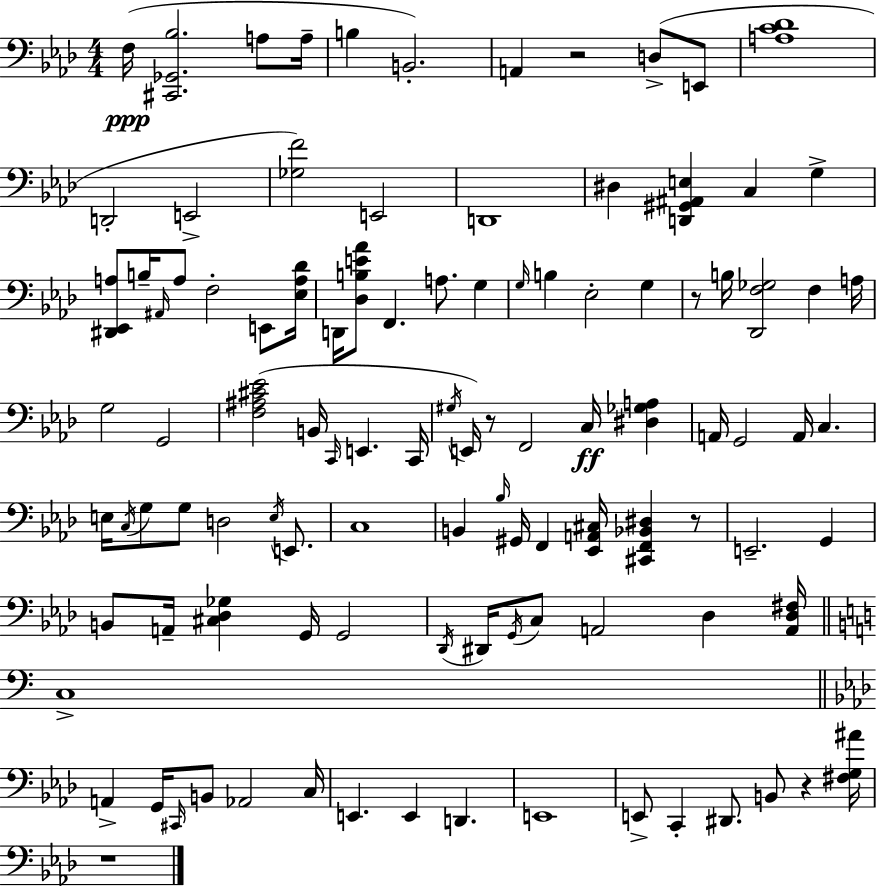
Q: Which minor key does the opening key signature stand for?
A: F minor